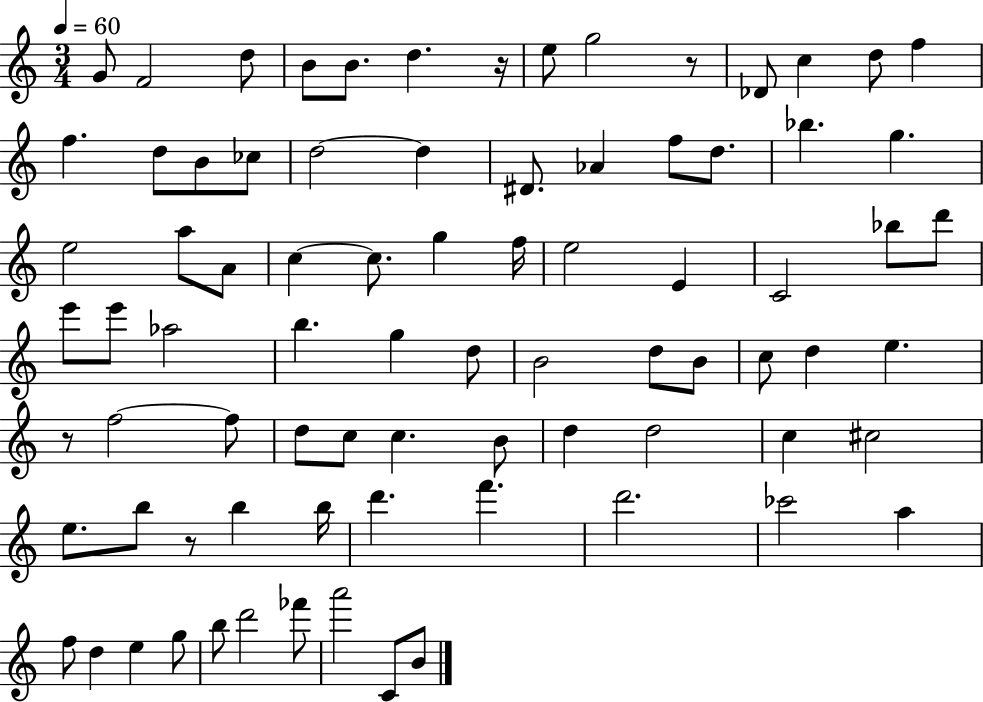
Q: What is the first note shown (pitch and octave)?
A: G4